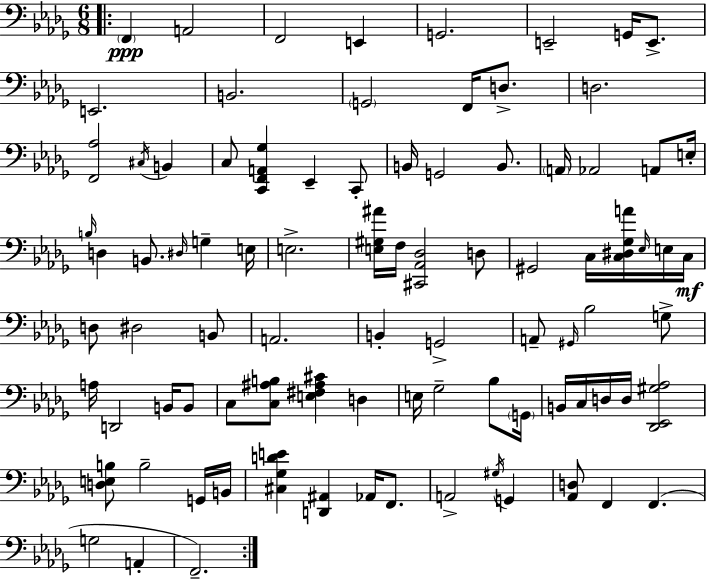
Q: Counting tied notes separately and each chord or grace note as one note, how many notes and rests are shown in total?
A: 89